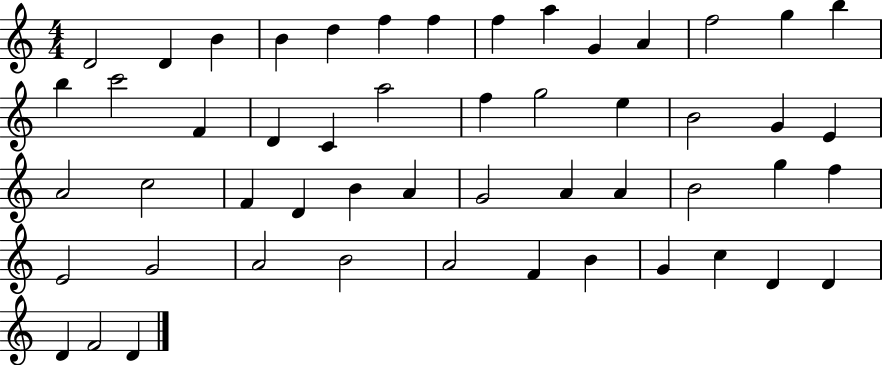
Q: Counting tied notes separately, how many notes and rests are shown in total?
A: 52